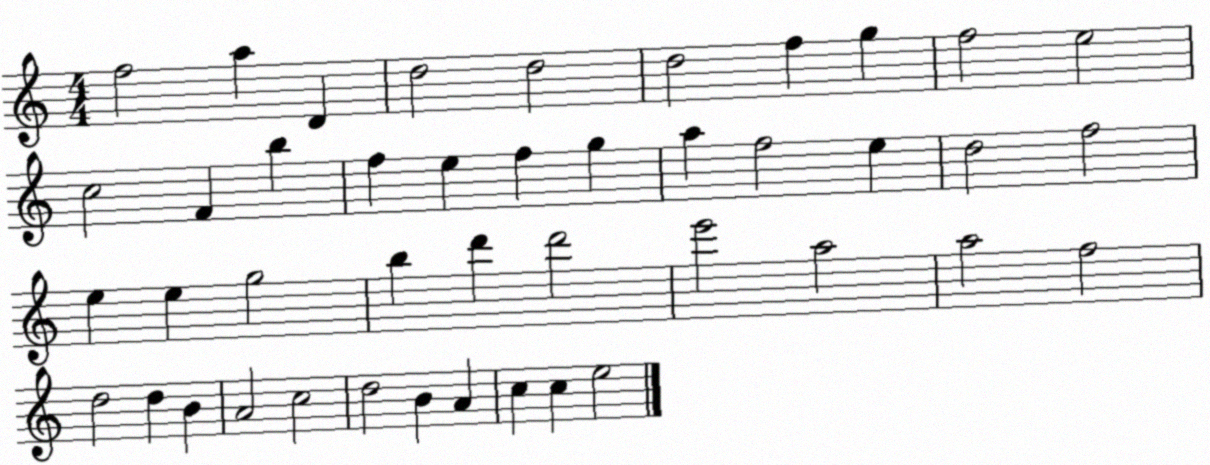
X:1
T:
M:4/4
L:1/8
K:C
f4 a2 D2 | d4 d4 | d4 f2 g2 | f4 e4 |
c4 F2 b2 | f2 e2 f2 g2 | a2 f4 e2 | d4 f4 |
e2 e2 g4 | b2 d'2 d'4 | e'4 a4 | a4 f4 |
d4 d2 B2 | A4 c4 | d4 B2 A2 | c2 c2 e4 |]